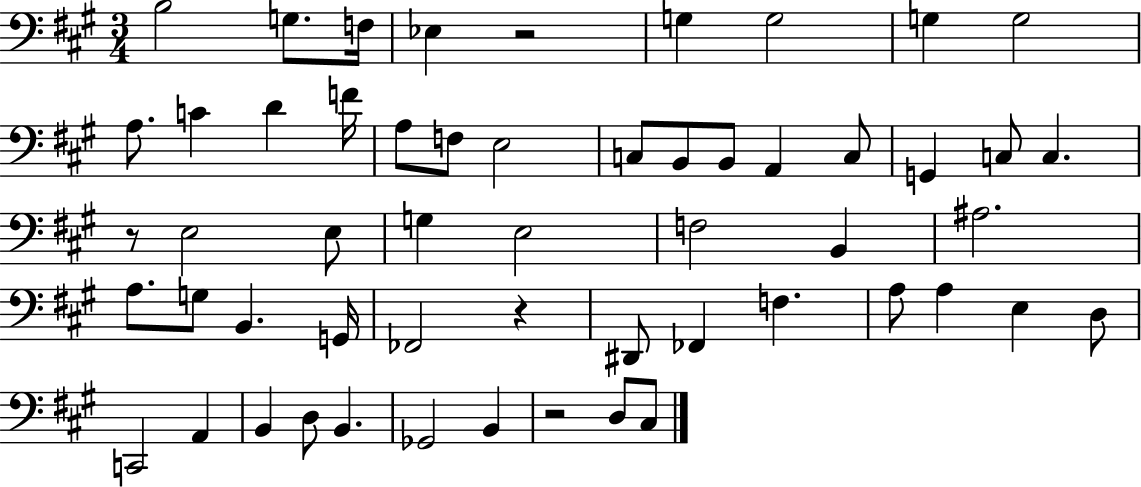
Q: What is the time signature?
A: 3/4